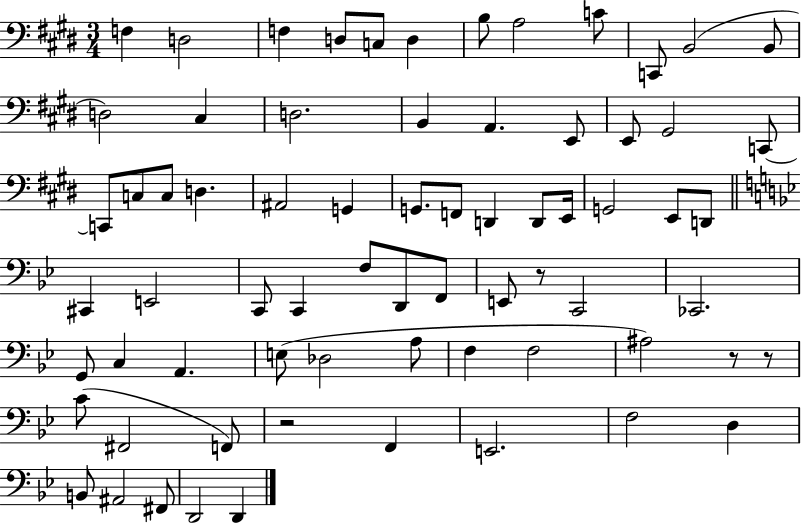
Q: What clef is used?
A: bass